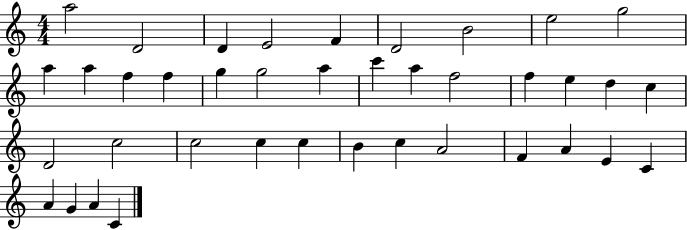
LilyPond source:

{
  \clef treble
  \numericTimeSignature
  \time 4/4
  \key c \major
  a''2 d'2 | d'4 e'2 f'4 | d'2 b'2 | e''2 g''2 | \break a''4 a''4 f''4 f''4 | g''4 g''2 a''4 | c'''4 a''4 f''2 | f''4 e''4 d''4 c''4 | \break d'2 c''2 | c''2 c''4 c''4 | b'4 c''4 a'2 | f'4 a'4 e'4 c'4 | \break a'4 g'4 a'4 c'4 | \bar "|."
}